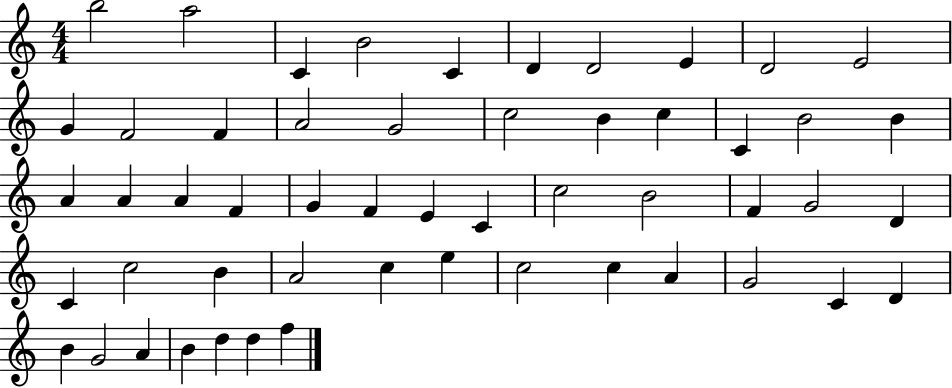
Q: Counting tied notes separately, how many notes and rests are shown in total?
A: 53